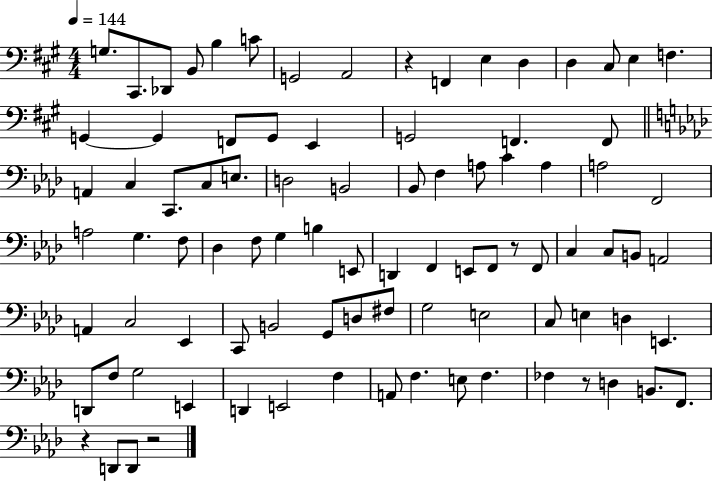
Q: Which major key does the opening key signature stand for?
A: A major